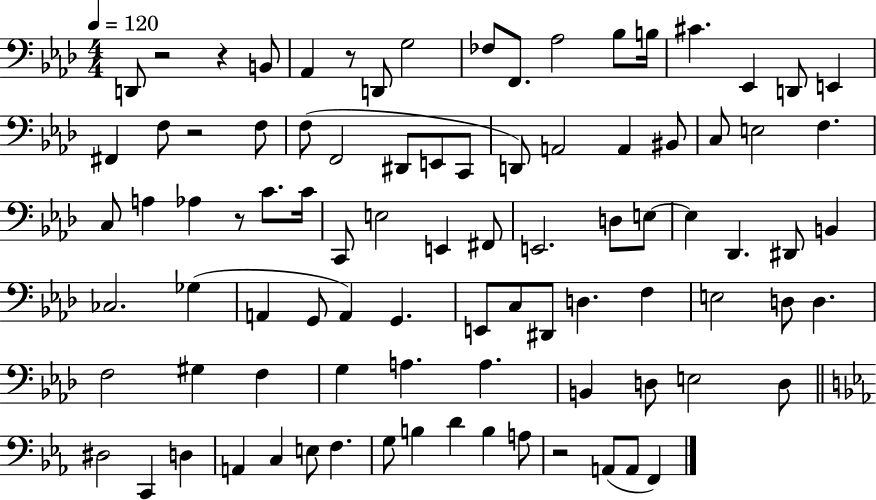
D2/e R/h R/q B2/e Ab2/q R/e D2/e G3/h Fb3/e F2/e. Ab3/h Bb3/e B3/s C#4/q. Eb2/q D2/e E2/q F#2/q F3/e R/h F3/e F3/e F2/h D#2/e E2/e C2/e D2/e A2/h A2/q B#2/e C3/e E3/h F3/q. C3/e A3/q Ab3/q R/e C4/e. C4/s C2/e E3/h E2/q F#2/e E2/h. D3/e E3/e E3/q Db2/q. D#2/e B2/q Cb3/h. Gb3/q A2/q G2/e A2/q G2/q. E2/e C3/e D#2/e D3/q. F3/q E3/h D3/e D3/q. F3/h G#3/q F3/q G3/q A3/q. A3/q. B2/q D3/e E3/h D3/e D#3/h C2/q D3/q A2/q C3/q E3/e F3/q. G3/e B3/q D4/q B3/q A3/e R/h A2/e A2/e F2/q